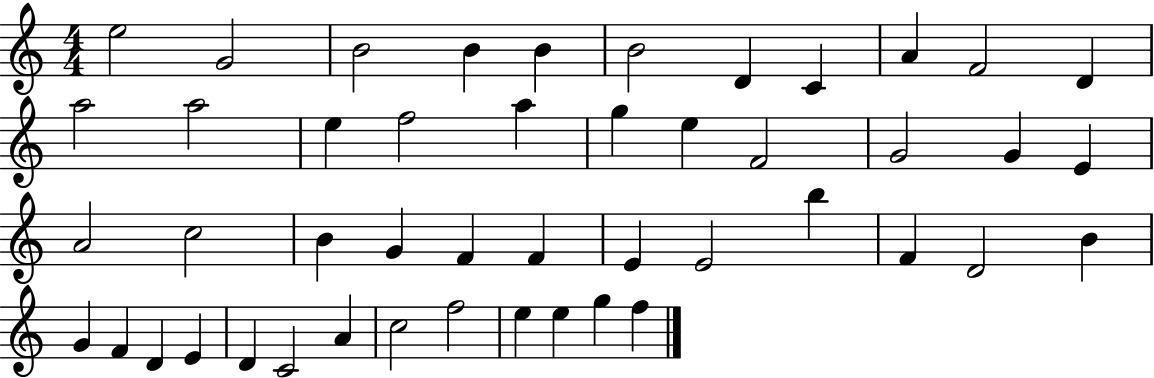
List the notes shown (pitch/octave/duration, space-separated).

E5/h G4/h B4/h B4/q B4/q B4/h D4/q C4/q A4/q F4/h D4/q A5/h A5/h E5/q F5/h A5/q G5/q E5/q F4/h G4/h G4/q E4/q A4/h C5/h B4/q G4/q F4/q F4/q E4/q E4/h B5/q F4/q D4/h B4/q G4/q F4/q D4/q E4/q D4/q C4/h A4/q C5/h F5/h E5/q E5/q G5/q F5/q